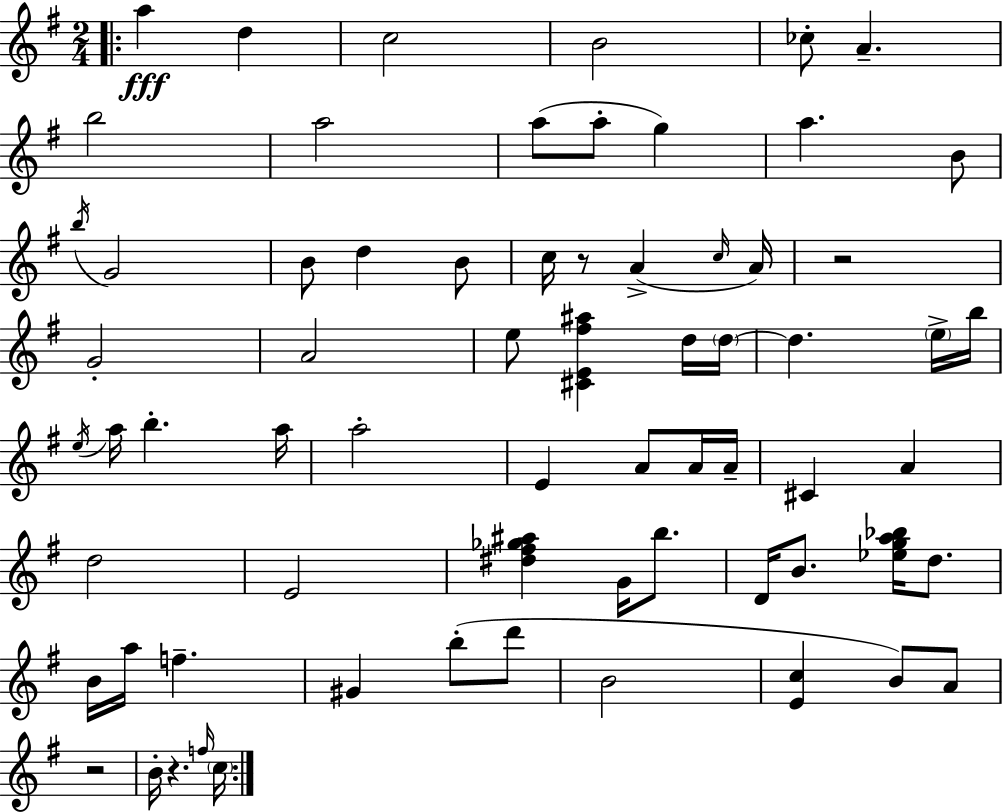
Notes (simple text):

A5/q D5/q C5/h B4/h Cb5/e A4/q. B5/h A5/h A5/e A5/e G5/q A5/q. B4/e {B5/s} G4/h B4/e D5/q B4/e C5/s R/e A4/q {C5/s} A4/s R/h G4/h A4/h E5/e [C#4,E4,F#5,A#5]/q D5/s D5/s D5/q. E5/s B5/s {E5/s} A5/s B5/q. A5/s A5/h E4/q A4/e A4/s A4/s C#4/q A4/q D5/h E4/h [D#5,F#5,Gb5,A#5]/q G4/s B5/e. D4/s B4/e. [Eb5,G5,A5,Bb5]/s D5/e. B4/s A5/s F5/q. G#4/q B5/e D6/e B4/h [E4,C5]/q B4/e A4/e R/h B4/s R/q. {F5/s} C5/s